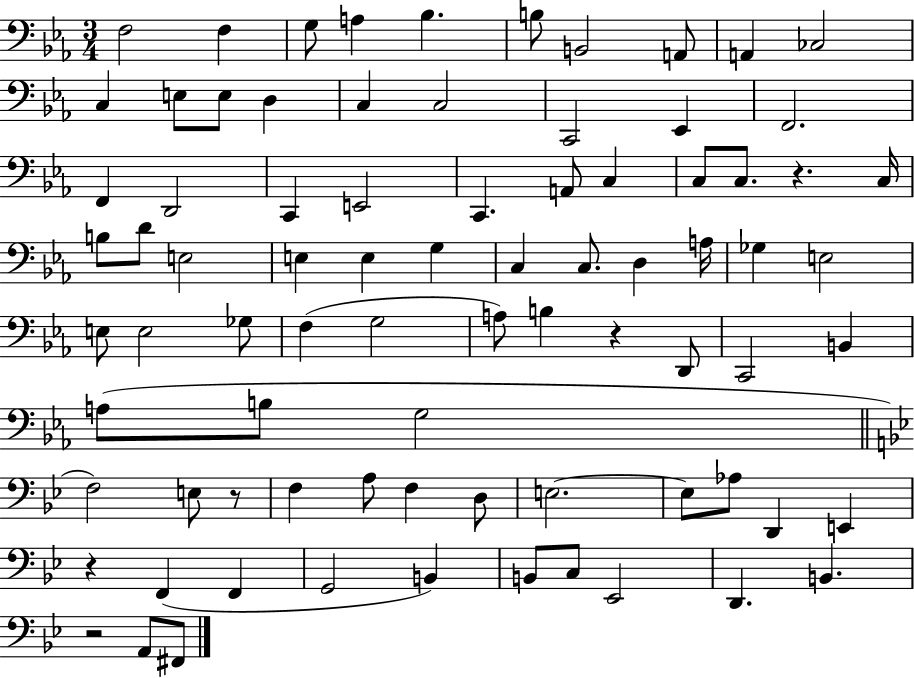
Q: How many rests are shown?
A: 5